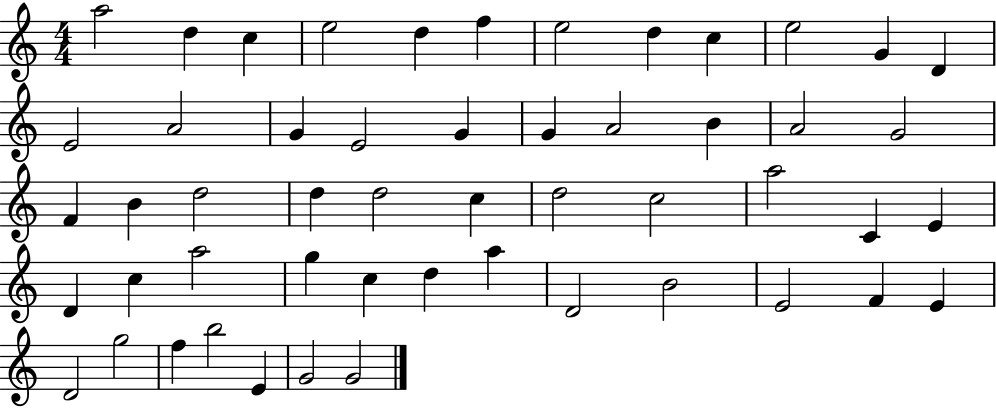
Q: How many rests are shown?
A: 0